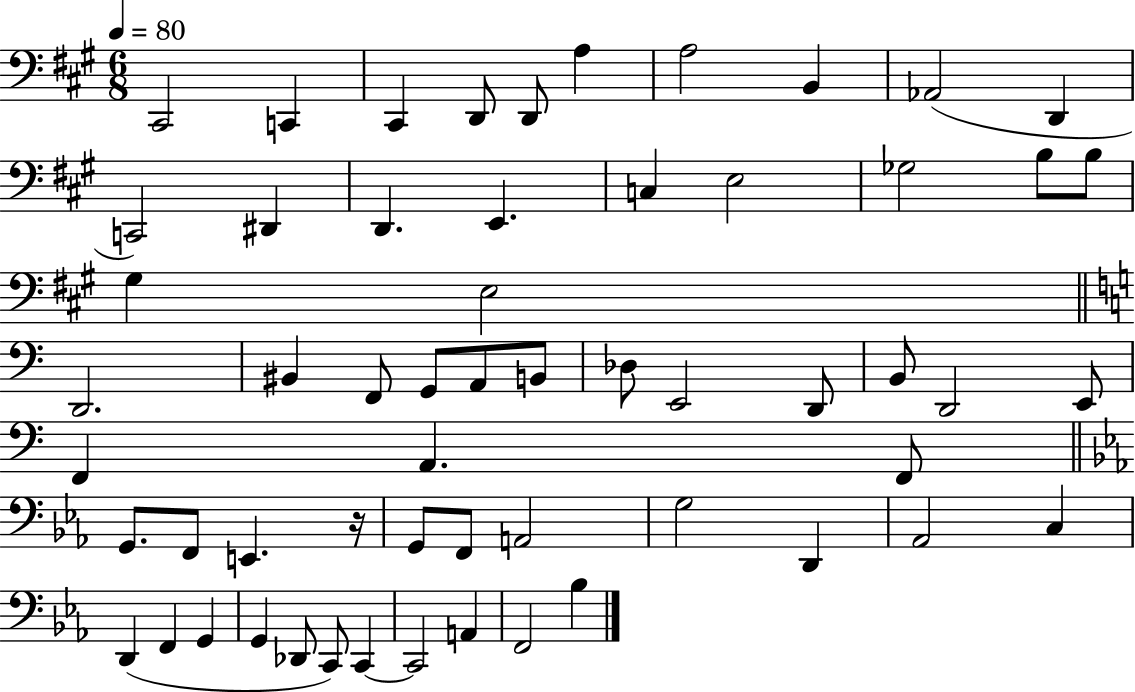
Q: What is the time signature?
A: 6/8